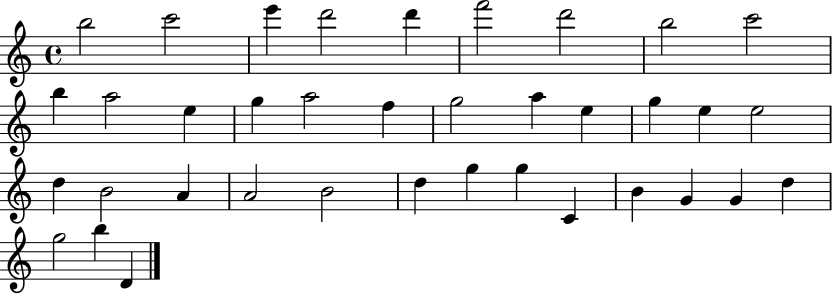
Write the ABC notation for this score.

X:1
T:
M:C
L:1/8
K:C
b4 c'4 | e'2 d'4 d'2 | f'4 d'4 | b4 c'4 |
b2 a4 e2 | g2 a4 f2 | g4 a2 e2 | g2 e2 e4 |
d2 B4 A2 | A4 B4 | d2 g2 g2 C2 | B2 G2 G2 d2 |
g4 b2 D2 |]